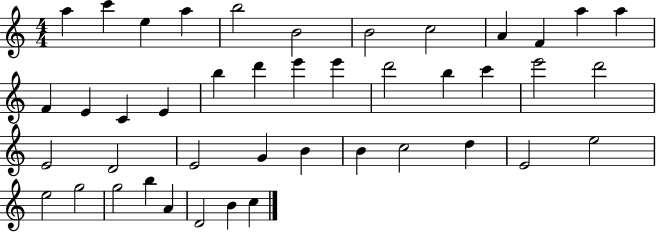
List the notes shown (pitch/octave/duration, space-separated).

A5/q C6/q E5/q A5/q B5/h B4/h B4/h C5/h A4/q F4/q A5/q A5/q F4/q E4/q C4/q E4/q B5/q D6/q E6/q E6/q D6/h B5/q C6/q E6/h D6/h E4/h D4/h E4/h G4/q B4/q B4/q C5/h D5/q E4/h E5/h E5/h G5/h G5/h B5/q A4/q D4/h B4/q C5/q